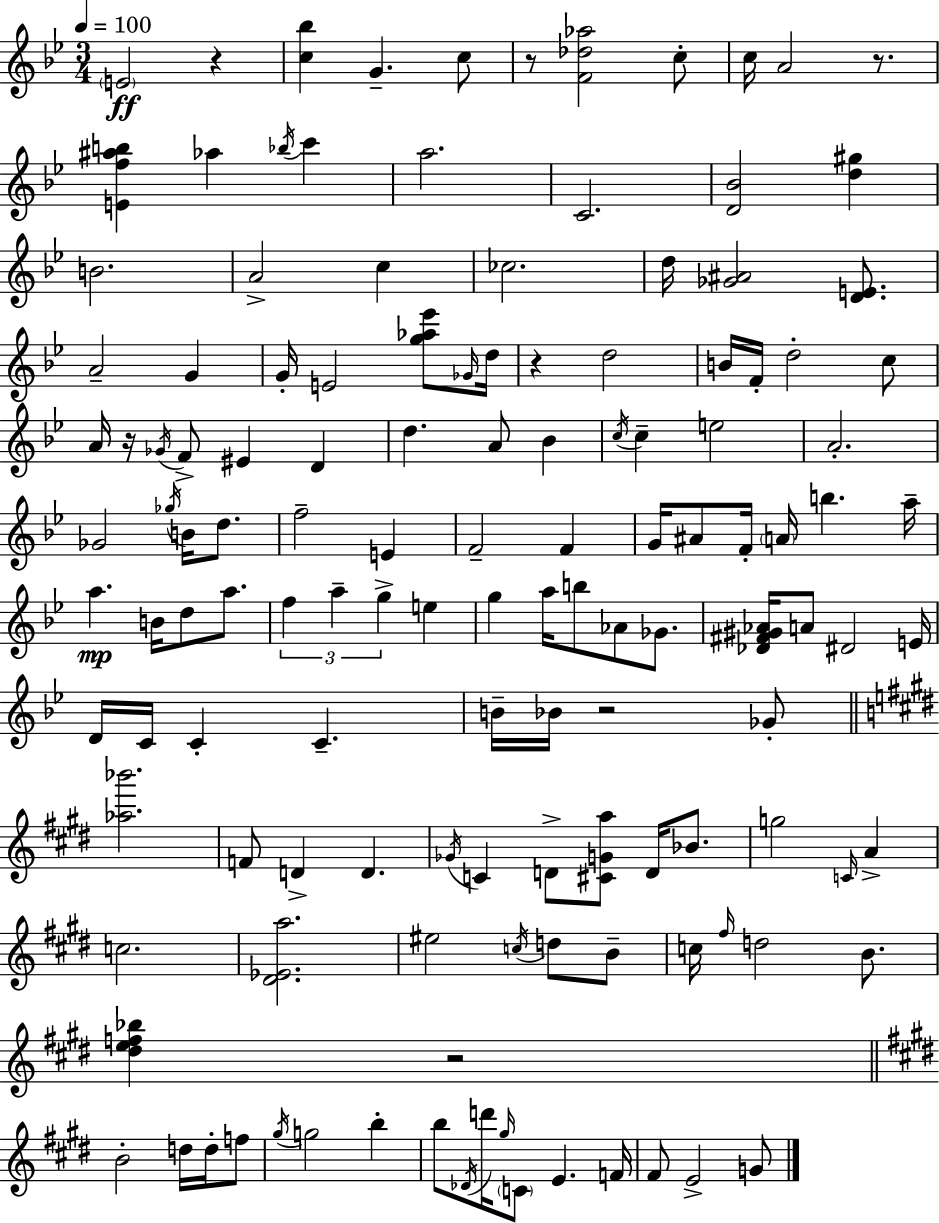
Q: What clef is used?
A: treble